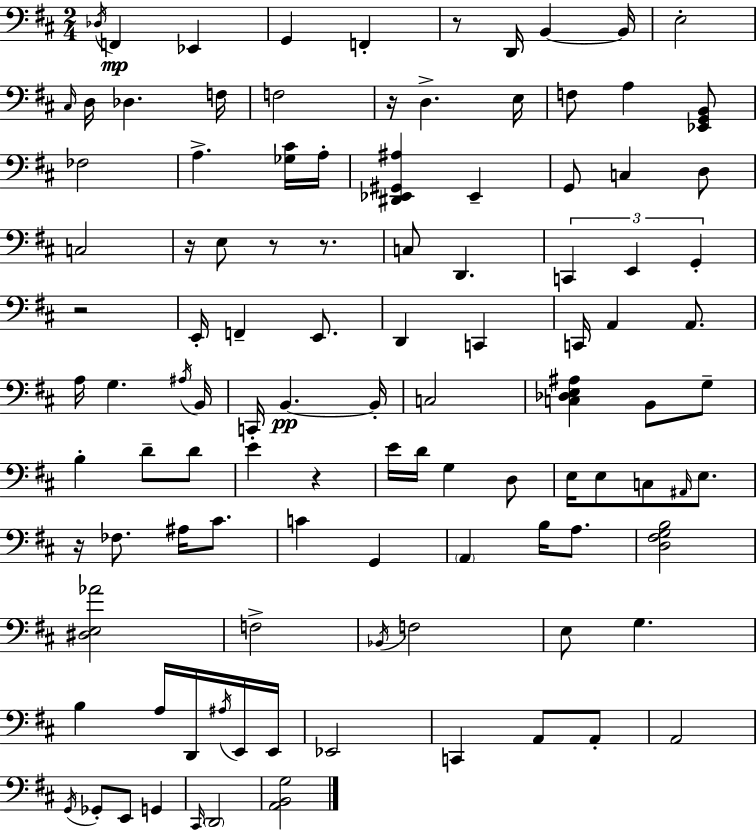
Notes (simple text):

{Db3/s} F2/q Eb2/q G2/q F2/q R/e D2/s B2/q B2/s E3/h {C#3/s} D3/s Db3/q. F3/s F3/h R/s D3/q. E3/s F3/e A3/q [Eb2,G2,B2]/e Fb3/h A3/q. [Gb3,C#4]/s A3/s [D#2,Eb2,G#2,A#3]/q Eb2/q G2/e C3/q D3/e C3/h R/s E3/e R/e R/e. C3/e D2/q. 3(C2/q E2/q G2/q) R/h E2/s F2/q E2/e. D2/q C2/q C2/s A2/q A2/e. A3/s G3/q. {A#3/s} B2/s C2/s B2/q. B2/s C3/h [C3,Db3,E3,A#3]/q B2/e G3/e B3/q D4/e D4/e E4/q R/q E4/s D4/s G3/q D3/e E3/s E3/e C3/e {A#2/s} E3/e. R/s Fb3/e. A#3/s C#4/e. C4/q G2/q A2/q B3/s A3/e. [D3,F#3,G3,B3]/h [D#3,E3,Ab4]/h F3/h {Bb2/s} F3/h E3/e G3/q. B3/q A3/s D2/s {A#3/s} E2/s E2/s Eb2/h C2/q A2/e A2/e A2/h {G2/s} Gb2/e E2/e G2/q {C#2/s} D2/h [A2,B2,G3]/h